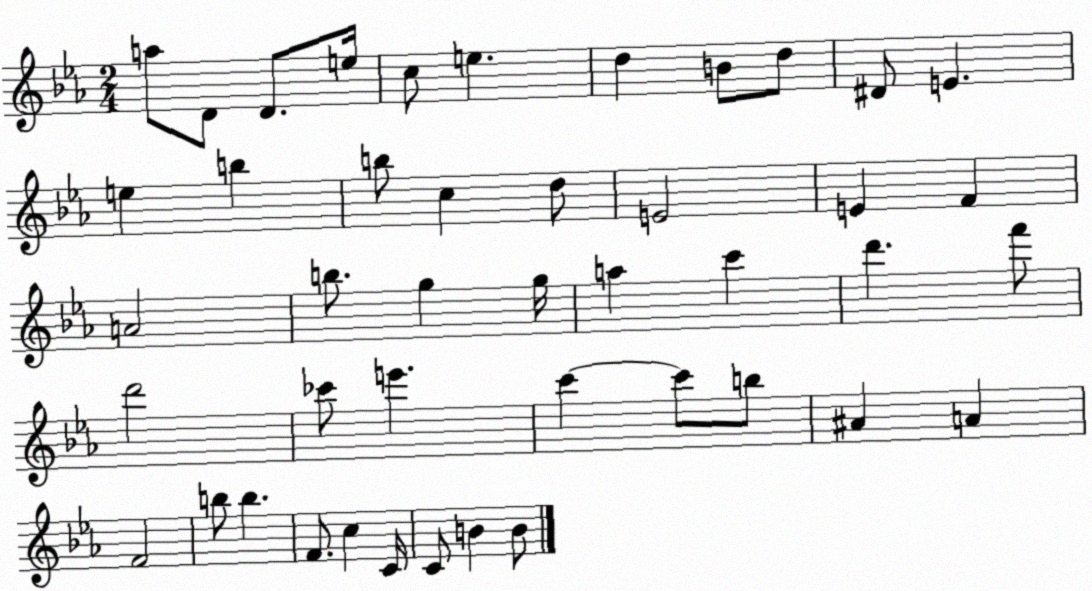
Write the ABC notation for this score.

X:1
T:
M:2/4
L:1/8
K:Eb
=a D D3/2 =e/2 | c =e3 | d2 =B d | ^D =E3 |
=e2 =b2 | =b c2 d | =E4 | =E2 F2 |
=A4 | =b3/2 g2 g/2 | =a2 c'2 | d'3 f' |
d'4 | _c' =e'3 | c'2- c' =b | ^A2 =A2 |
F4 | =b =b3 | F3/2 c2 C/2 | C =B2 =B |]